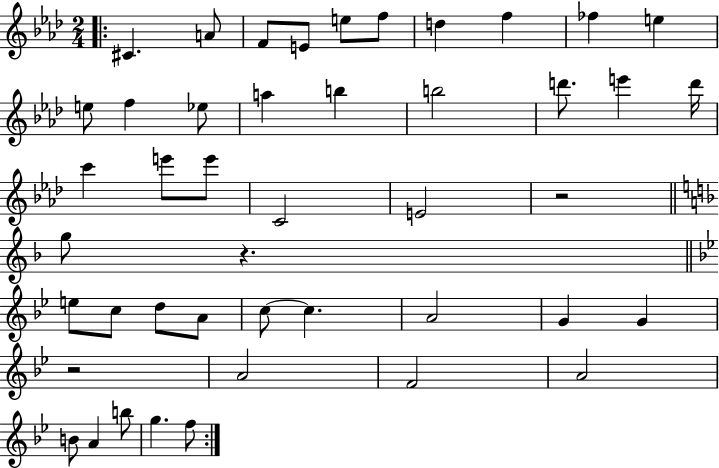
C#4/q. A4/e F4/e E4/e E5/e F5/e D5/q F5/q Fb5/q E5/q E5/e F5/q Eb5/e A5/q B5/q B5/h D6/e. E6/q D6/s C6/q E6/e E6/e C4/h E4/h R/h G5/e R/q. E5/e C5/e D5/e A4/e C5/e C5/q. A4/h G4/q G4/q R/h A4/h F4/h A4/h B4/e A4/q B5/e G5/q. F5/e